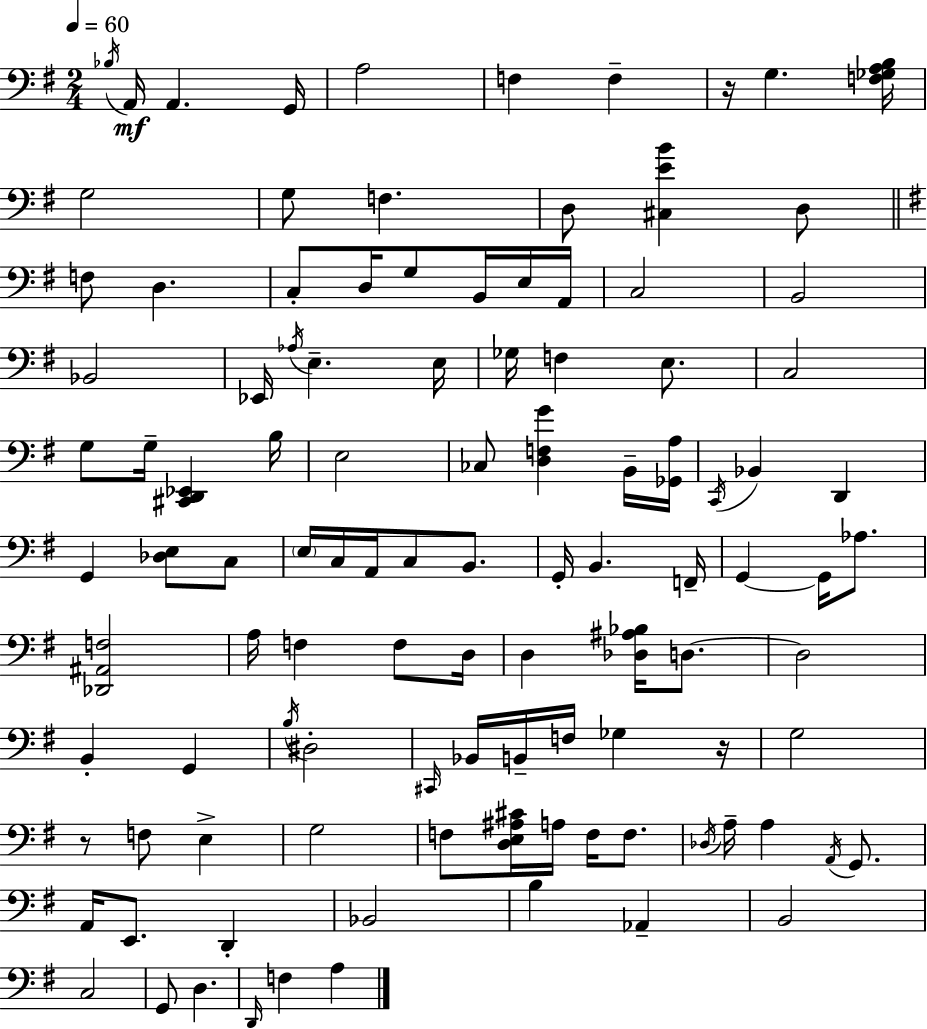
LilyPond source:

{
  \clef bass
  \numericTimeSignature
  \time 2/4
  \key g \major
  \tempo 4 = 60
  \acciaccatura { bes16 }\mf a,16 a,4. g,16 | a2 | f4 f4-- | r16 g4. <f ges a b>16 | \break g2 | g8 f4. | d8 <cis e' b'>4 d8 | \bar "||" \break \key e \minor f8 d4. | c8-. d16 g8 b,16 e16 a,16 | c2 | b,2 | \break bes,2 | ees,16 \acciaccatura { aes16 } e4.-- e16 | ges16 f4 e8. | c2 | \break g8 g16-- <cis, d, ees,>4 b16 | e2 | ces8 <d f g'>4 b,16-- <ges, a>16 | \acciaccatura { c,16 } bes,4 d,4 | \break g,4 <des e>8 c8 | \parenthesize e16 c16 a,16 c8 b,8. | g,16-. b,4. f,16-- | g,4~ g,16 aes8. | \break <des, ais, f>2 | a16 f4 f8 d16 | d4 <des ais bes>16 d8.~ | d2 | \break b,4-. g,4 | \acciaccatura { b16 } dis2-. | \grace { cis,16 } bes,16 b,16-- f16 ges4 r16 | g2 | \break r8 f8 e4-> | g2 | f8 <d e ais cis'>16 a16 f16 f8. | \acciaccatura { des16 } a16-- a4 \acciaccatura { a,16 } g,8. | \break a,16 e,8. d,4-. | bes,2 | b4 aes,4-- | b,2 | \break c2 | g,8 d4. | \grace { d,16 } f4 a4 | \bar "|."
}